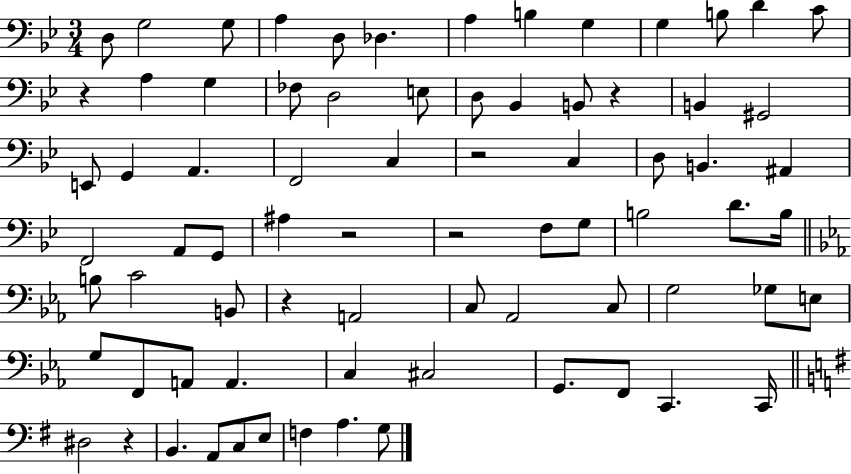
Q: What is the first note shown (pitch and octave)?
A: D3